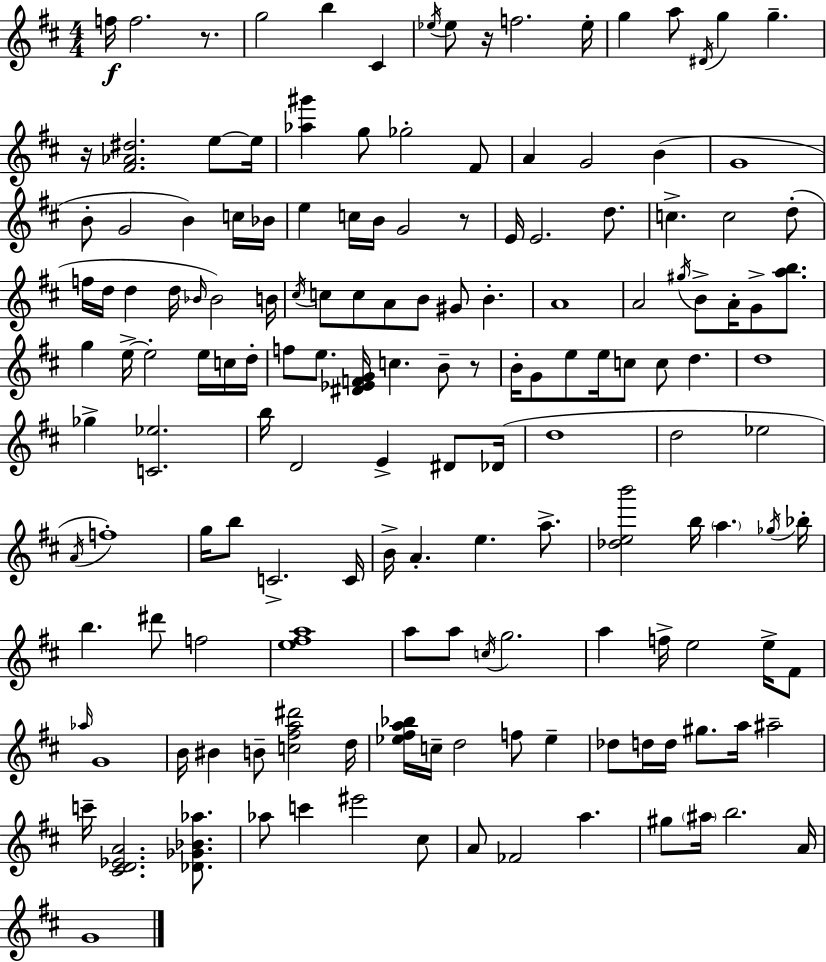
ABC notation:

X:1
T:
M:4/4
L:1/8
K:D
!f!=f/2 =f6 z3/2 | g4 b2 C2 | {/_e/2} _e z/2 =f6 ._e/2 | g2 a {/^D/2} g2 !tenuto!g3 |
z/2 [F_A^d]6 e- e/2 | [_a^g']2 =g ._g4 F | A2 G4 (B2 | G8 |
.B G4 B2) =c/2 _B/2 | e2 =c/2 B/2 G4 z | E/2 E6 d3/2 | !accent!=c3 =c4 (.d |
=f/2 d/2 d2 d/2 {_B/2} _B4) =B/2 | {/c/2} =c =c A B ^G .B3 | A8 | A4 {/^g/2} !accent!B .A/2 !accent!=G [ab]3/2 |
g2 !accent!e/2- .e4 e/2 =c/2 .d/2 | =f e3/2 [^D_E=FG]/2 =c3 !tenuto!B z | .B/2 G e e/2 =c =c d3 | d8 |
!accent!_g2 [=C_e]6 | b/2 D4 !accent!E2 ^D (_D/2 | d8 | d4 _e4 |
{/A/2} .=f8) | g/2 b !accent!=C6 =C/2 | !accent!B/2 .A3 e3 !accent!a3/2 | [_deb']4 b/2 a3 {/_g/2} ._b/2 |
b3 ^d' =f4 | [efa]8 | a a {/=c/2} g6 | a2 !accent!=f/2 e4 !accent!e/2 ^F |
{_a/2} G8 | B/2 ^B2 !tenuto!=B [=cfa^d']4 =d/2 | [_efa_b]/2 !tenuto!=c/2 d4 =f !tenuto!_e2 | _d =d/2 =d/2 ^g3/2 a/2 !tenuto!^a4 |
!tenuto!=c'/2 [^CD_EA]6 [_D_G_B_a]3/2 | _a =c'2 ^e'4 ^c | A _F4 a3 | ^g ^a/2 b6 =A/2 |
G8 |]